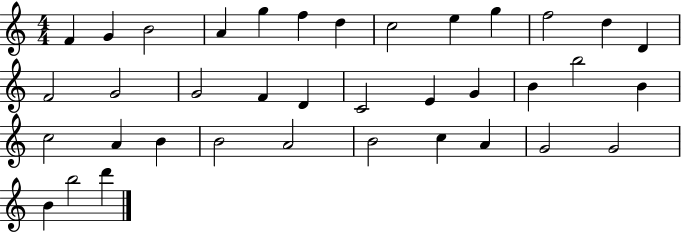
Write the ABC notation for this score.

X:1
T:
M:4/4
L:1/8
K:C
F2 G2 B4 | A2 g2 f2 d2 | c4 e2 g2 | f4 d2 D2 |
F4 G4 | G4 F2 D2 | C4 E2 G2 | B2 b4 B2 |
c4 A2 B2 | B4 A4 | B4 c2 A2 | G4 G4 |
B2 b4 d'2 |]